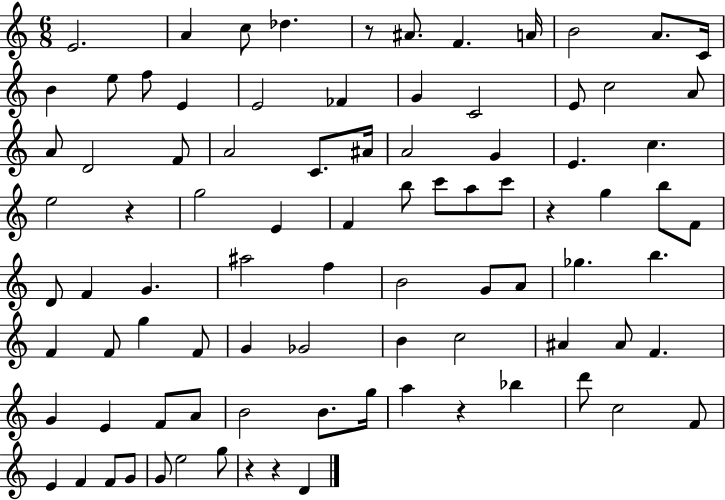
{
  \clef treble
  \numericTimeSignature
  \time 6/8
  \key c \major
  e'2. | a'4 c''8 des''4. | r8 ais'8. f'4. a'16 | b'2 a'8. c'16 | \break b'4 e''8 f''8 e'4 | e'2 fes'4 | g'4 c'2 | e'8 c''2 a'8 | \break a'8 d'2 f'8 | a'2 c'8. ais'16 | a'2 g'4 | e'4. c''4. | \break e''2 r4 | g''2 e'4 | f'4 b''8 c'''8 a''8 c'''8 | r4 g''4 b''8 f'8 | \break d'8 f'4 g'4. | ais''2 f''4 | b'2 g'8 a'8 | ges''4. b''4. | \break f'4 f'8 g''4 f'8 | g'4 ges'2 | b'4 c''2 | ais'4 ais'8 f'4. | \break g'4 e'4 f'8 a'8 | b'2 b'8. g''16 | a''4 r4 bes''4 | d'''8 c''2 f'8 | \break e'4 f'4 f'8 g'8 | g'8 e''2 g''8 | r4 r4 d'4 | \bar "|."
}